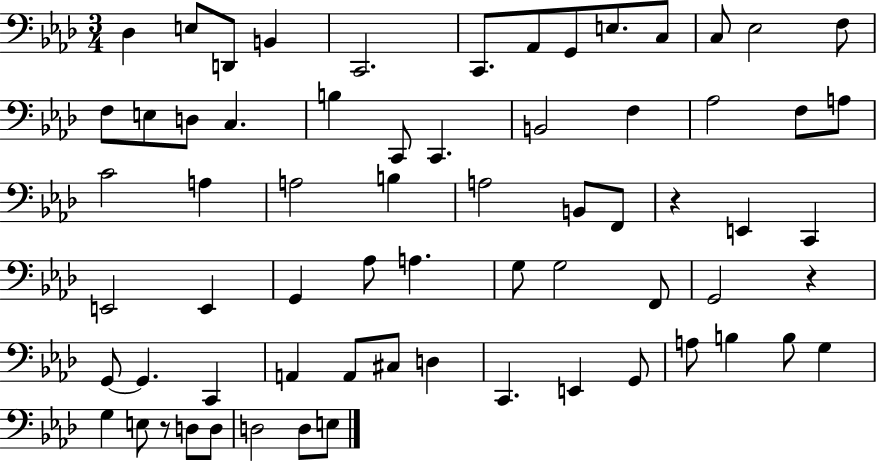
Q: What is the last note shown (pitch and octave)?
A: E3